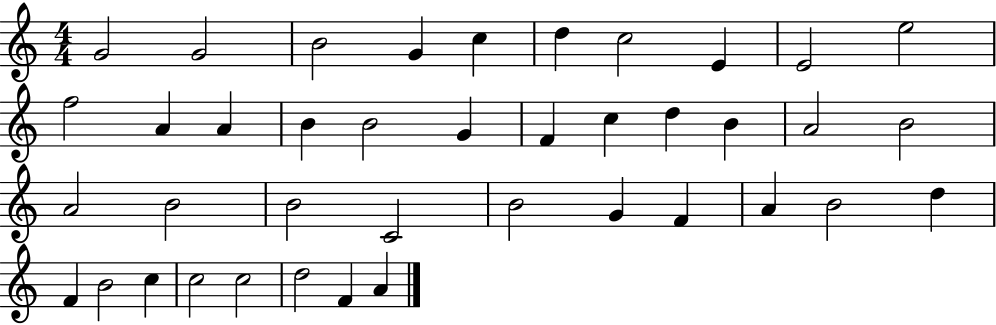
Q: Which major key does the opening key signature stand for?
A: C major